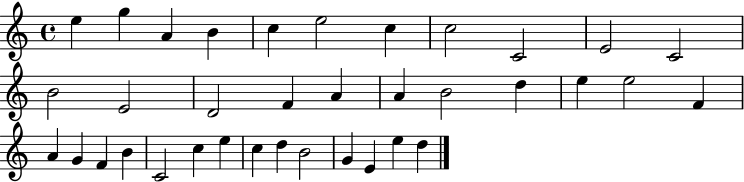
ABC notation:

X:1
T:
M:C
L:1/8
K:C
e2 g2 A2 B2 | c2 e4 c2 | c4 C4 | E4 C4 |
B4 E4 | D4 F2 A2 | A2 B4 d2 | e2 e4 F2 |
A2 G2 F2 B2 | C4 c2 e2 | c2 d2 B4 | G2 E2 e2 d2 |]